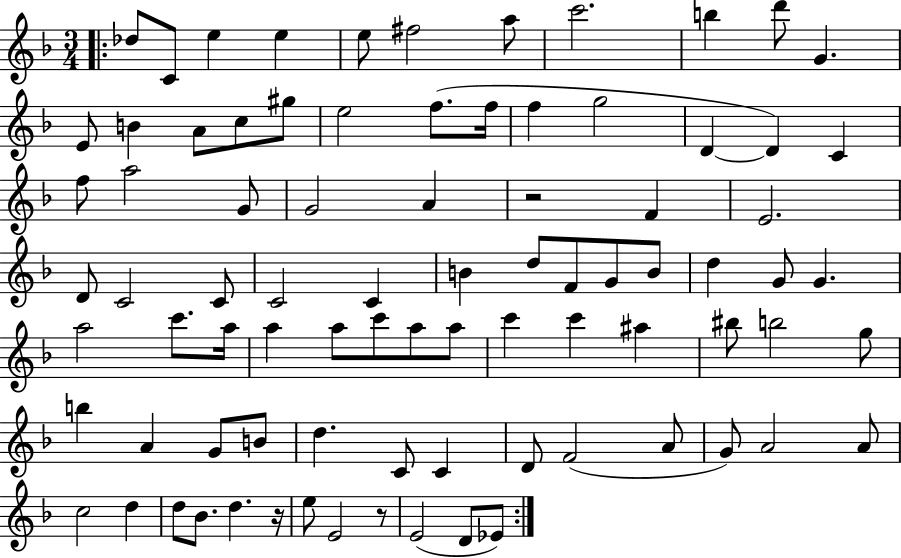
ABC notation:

X:1
T:
M:3/4
L:1/8
K:F
|: _d C e2 e2 | e ^f4 a | c'6 | =b2 d' G3 |
E =B2 A c ^g | e4 (f3/2 f/2 | f2 g4 | D2- D2) C2 |
f a4 G | G4 A2 | z4 F2 | E6 |
D C4 C | C4 C2 | =B2 d F G =B | d2 G G3 |
a4 c'3/2 a/2 | a2 a c' a a | c'2 c'2 ^a2 | ^b =b4 g |
=b2 A2 G =B | d3 C C2 | D (F4 A | G) A4 A |
c4 d2 | d B3/2 d3 z/2 | e E4 z | (E4 D _E) :|